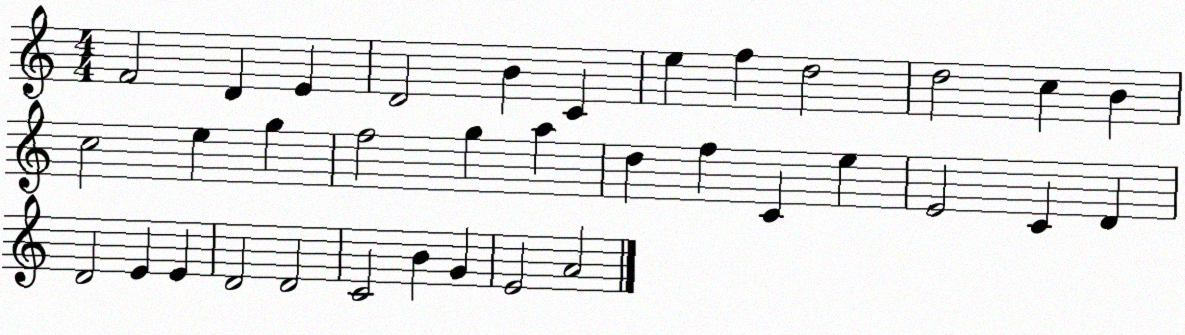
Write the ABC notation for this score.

X:1
T:
M:4/4
L:1/8
K:C
F4 D2 E2 | D4 B2 C2 | e2 f2 d4 | d4 c2 B2 |
c4 e2 g2 | f4 g2 a2 | d2 f2 C2 e2 | E4 C2 D2 |
D4 E2 E2 | D4 D4 | C4 B2 G2 | E4 A4 |]